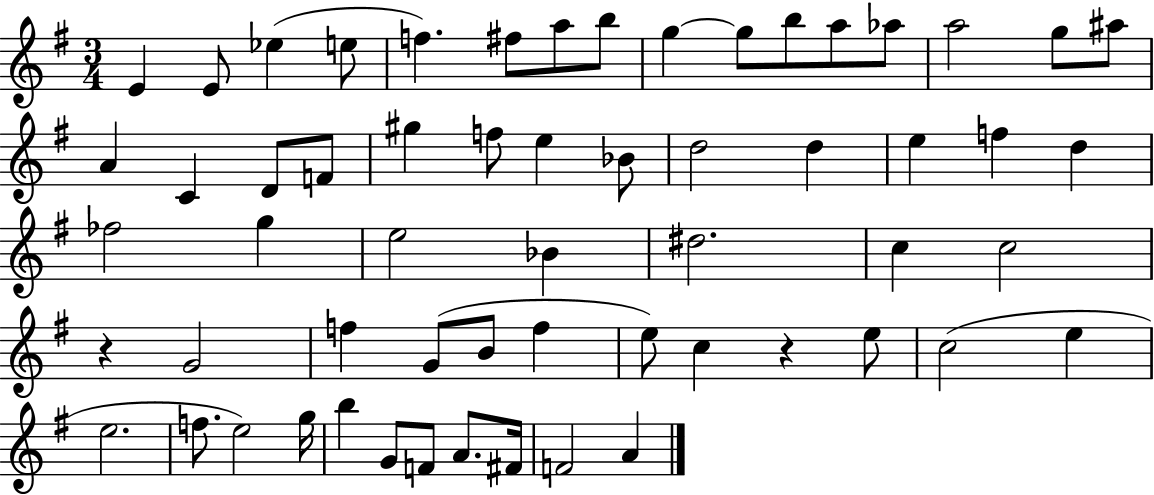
E4/q E4/e Eb5/q E5/e F5/q. F#5/e A5/e B5/e G5/q G5/e B5/e A5/e Ab5/e A5/h G5/e A#5/e A4/q C4/q D4/e F4/e G#5/q F5/e E5/q Bb4/e D5/h D5/q E5/q F5/q D5/q Fb5/h G5/q E5/h Bb4/q D#5/h. C5/q C5/h R/q G4/h F5/q G4/e B4/e F5/q E5/e C5/q R/q E5/e C5/h E5/q E5/h. F5/e. E5/h G5/s B5/q G4/e F4/e A4/e. F#4/s F4/h A4/q